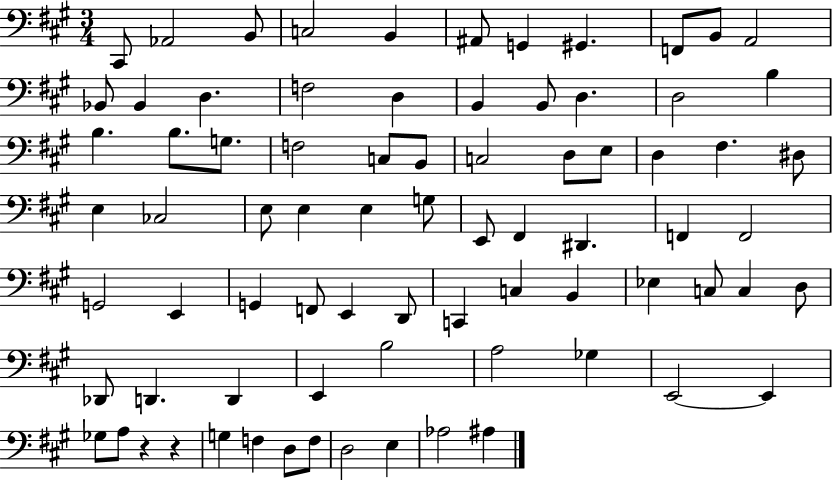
C#2/e Ab2/h B2/e C3/h B2/q A#2/e G2/q G#2/q. F2/e B2/e A2/h Bb2/e Bb2/q D3/q. F3/h D3/q B2/q B2/e D3/q. D3/h B3/q B3/q. B3/e. G3/e. F3/h C3/e B2/e C3/h D3/e E3/e D3/q F#3/q. D#3/e E3/q Cb3/h E3/e E3/q E3/q G3/e E2/e F#2/q D#2/q. F2/q F2/h G2/h E2/q G2/q F2/e E2/q D2/e C2/q C3/q B2/q Eb3/q C3/e C3/q D3/e Db2/e D2/q. D2/q E2/q B3/h A3/h Gb3/q E2/h E2/q Gb3/e A3/e R/q R/q G3/q F3/q D3/e F3/e D3/h E3/q Ab3/h A#3/q